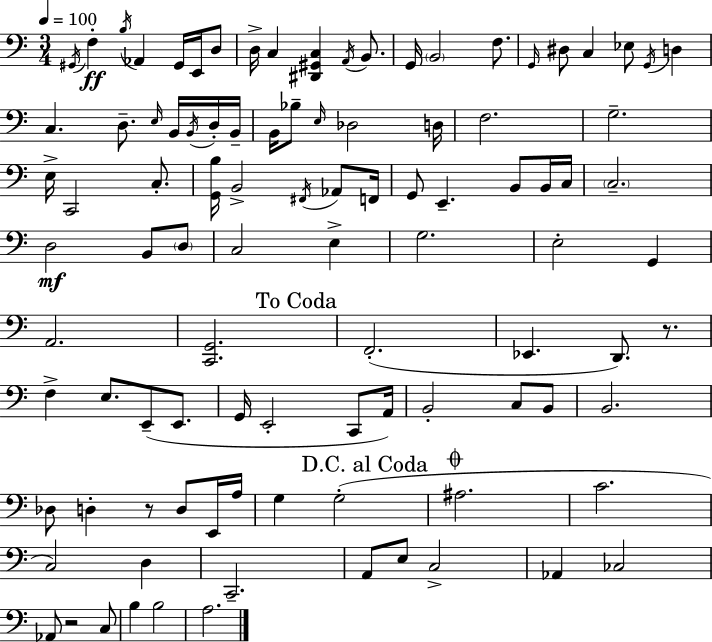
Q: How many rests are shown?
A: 3